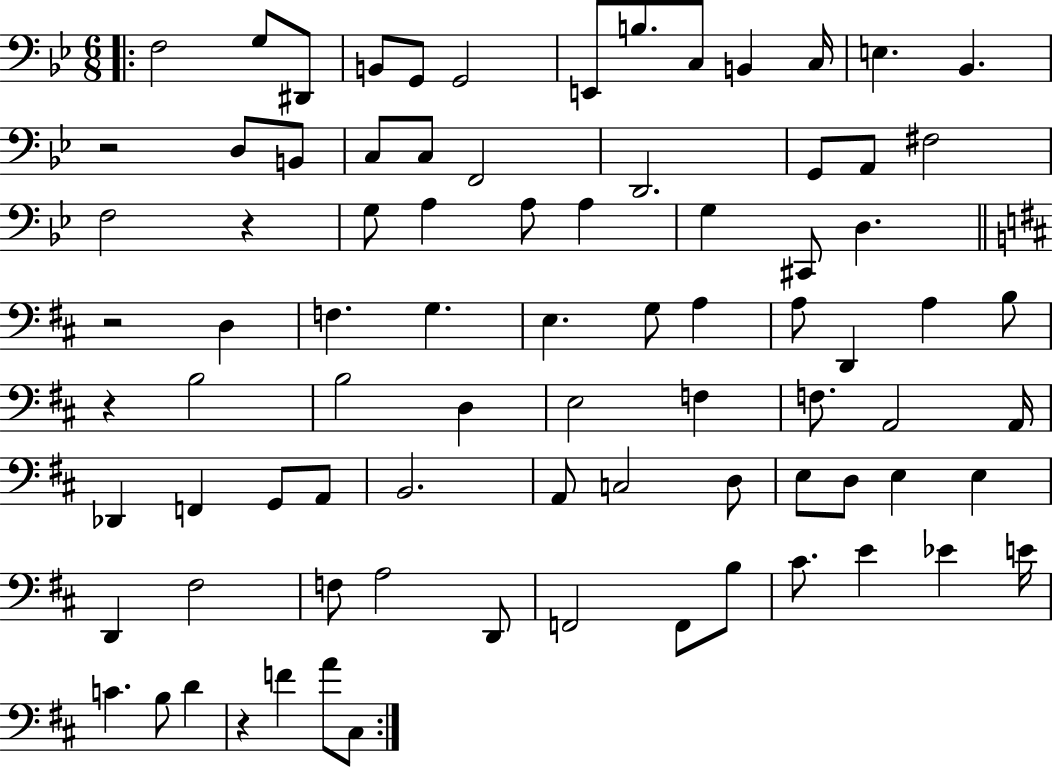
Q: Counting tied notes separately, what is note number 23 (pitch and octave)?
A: F3